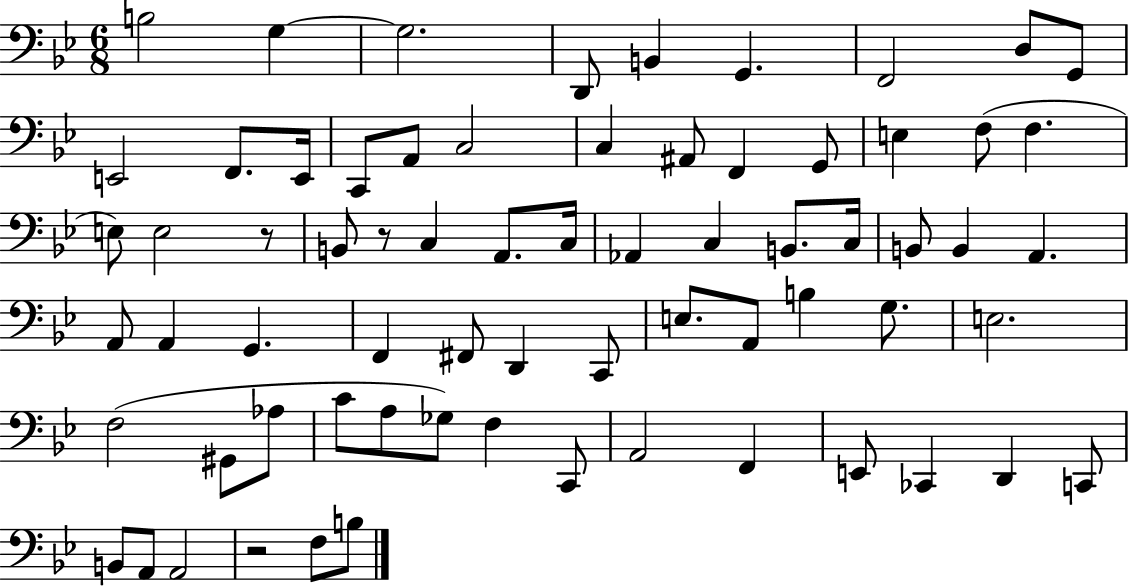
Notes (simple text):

B3/h G3/q G3/h. D2/e B2/q G2/q. F2/h D3/e G2/e E2/h F2/e. E2/s C2/e A2/e C3/h C3/q A#2/e F2/q G2/e E3/q F3/e F3/q. E3/e E3/h R/e B2/e R/e C3/q A2/e. C3/s Ab2/q C3/q B2/e. C3/s B2/e B2/q A2/q. A2/e A2/q G2/q. F2/q F#2/e D2/q C2/e E3/e. A2/e B3/q G3/e. E3/h. F3/h G#2/e Ab3/e C4/e A3/e Gb3/e F3/q C2/e A2/h F2/q E2/e Cb2/q D2/q C2/e B2/e A2/e A2/h R/h F3/e B3/e